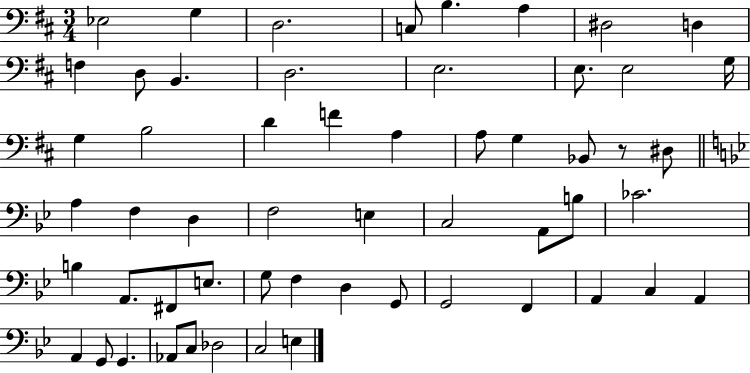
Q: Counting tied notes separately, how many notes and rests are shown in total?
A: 56